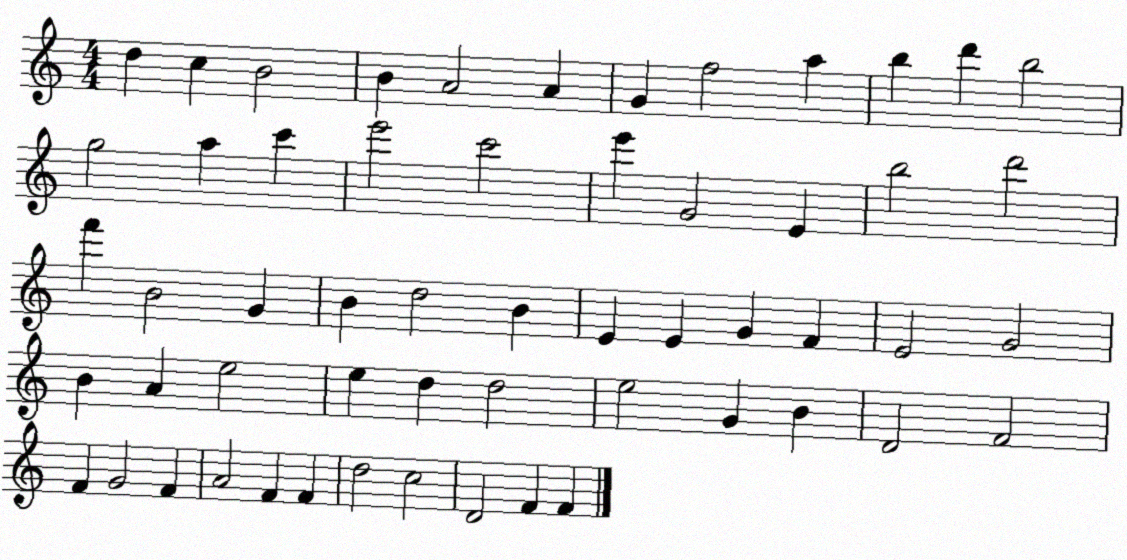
X:1
T:
M:4/4
L:1/8
K:C
d2 c2 B4 | B2 A4 A2 | G2 f4 a2 | b2 d'2 b4 |
g4 a2 c'2 | e'4 c'4 | e'2 G4 E2 | b4 d'4 |
f'2 B4 G2 | B2 d4 B2 | E2 E2 G2 F2 | E4 G4 |
B2 A2 e4 | e2 d2 d4 | e4 G2 B2 | D4 F4 |
F2 G4 F2 | A4 F2 F2 | d4 c4 | D4 F2 F2 |]